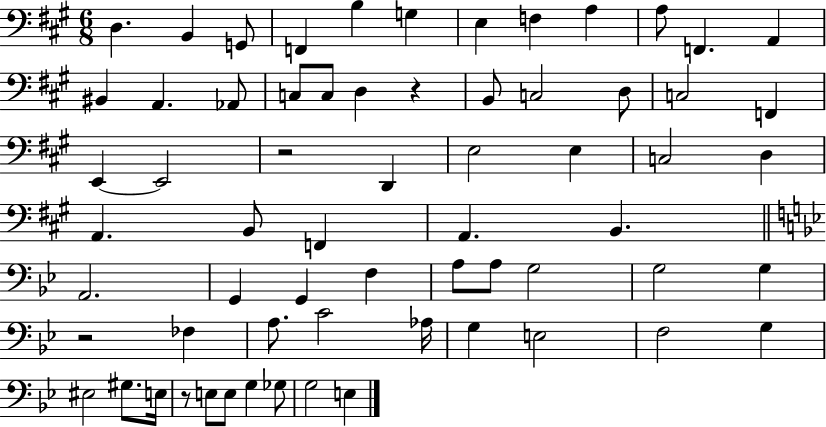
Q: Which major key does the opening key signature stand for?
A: A major